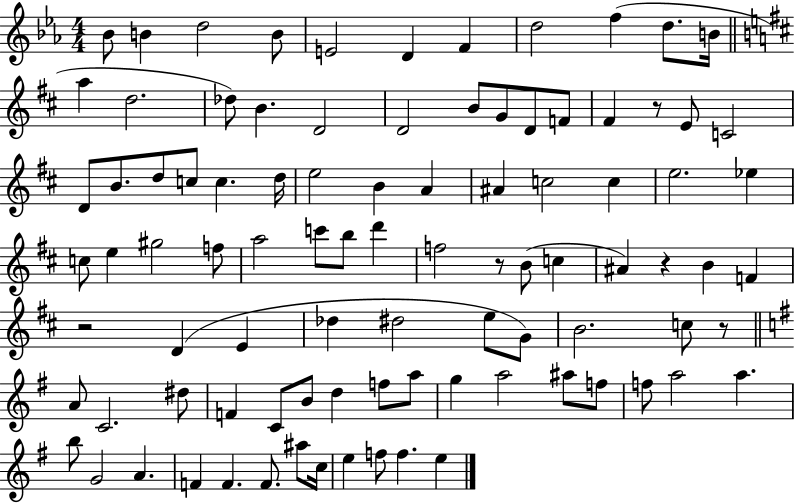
{
  \clef treble
  \numericTimeSignature
  \time 4/4
  \key ees \major
  bes'8 b'4 d''2 b'8 | e'2 d'4 f'4 | d''2 f''4( d''8. b'16 | \bar "||" \break \key d \major a''4 d''2. | des''8) b'4. d'2 | d'2 b'8 g'8 d'8 f'8 | fis'4 r8 e'8 c'2 | \break d'8 b'8. d''8 c''8 c''4. d''16 | e''2 b'4 a'4 | ais'4 c''2 c''4 | e''2. ees''4 | \break c''8 e''4 gis''2 f''8 | a''2 c'''8 b''8 d'''4 | f''2 r8 b'8( c''4 | ais'4) r4 b'4 f'4 | \break r2 d'4( e'4 | des''4 dis''2 e''8 g'8) | b'2. c''8 r8 | \bar "||" \break \key g \major a'8 c'2. dis''8 | f'4 c'8 b'8 d''4 f''8 a''8 | g''4 a''2 ais''8 f''8 | f''8 a''2 a''4. | \break b''8 g'2 a'4. | f'4 f'4. f'8. ais''8 c''16 | e''4 f''8 f''4. e''4 | \bar "|."
}